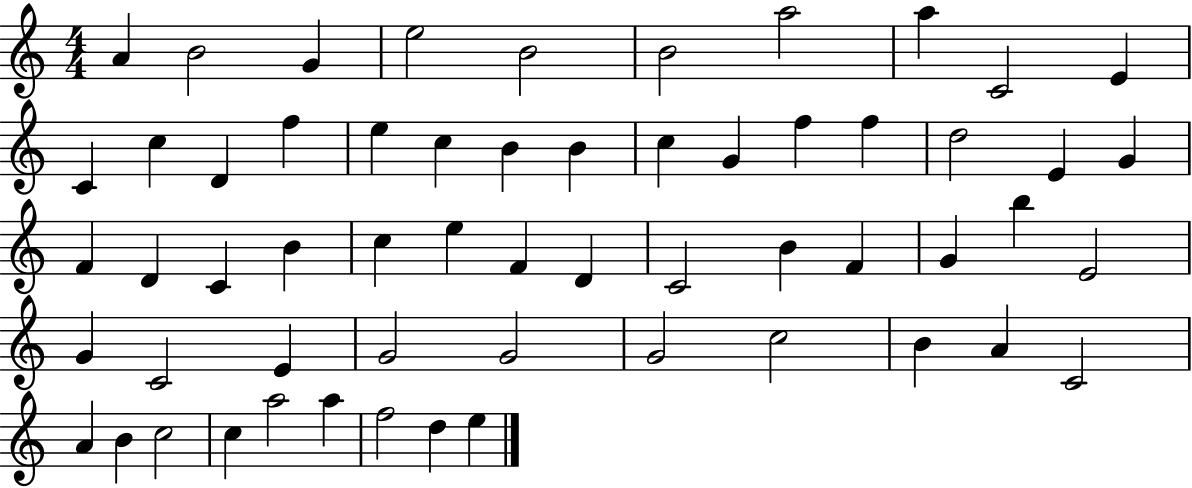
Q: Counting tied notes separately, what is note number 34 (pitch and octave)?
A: C4